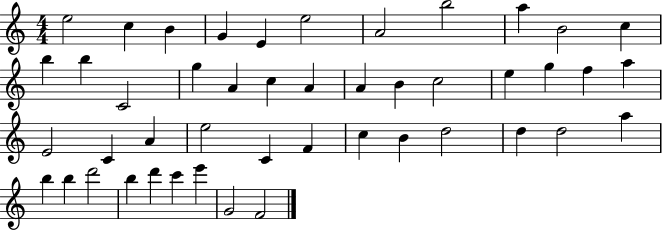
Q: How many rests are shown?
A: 0